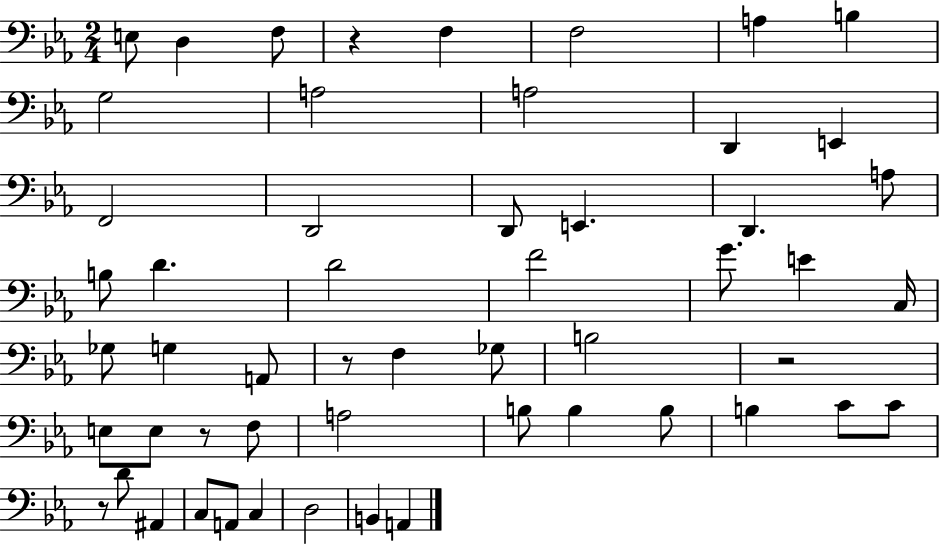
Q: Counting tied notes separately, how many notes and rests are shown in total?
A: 54